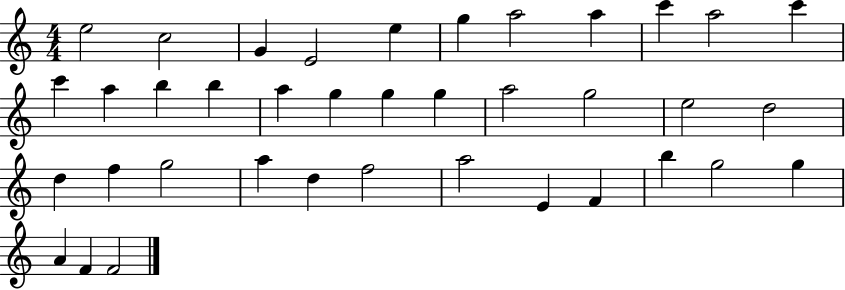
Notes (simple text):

E5/h C5/h G4/q E4/h E5/q G5/q A5/h A5/q C6/q A5/h C6/q C6/q A5/q B5/q B5/q A5/q G5/q G5/q G5/q A5/h G5/h E5/h D5/h D5/q F5/q G5/h A5/q D5/q F5/h A5/h E4/q F4/q B5/q G5/h G5/q A4/q F4/q F4/h